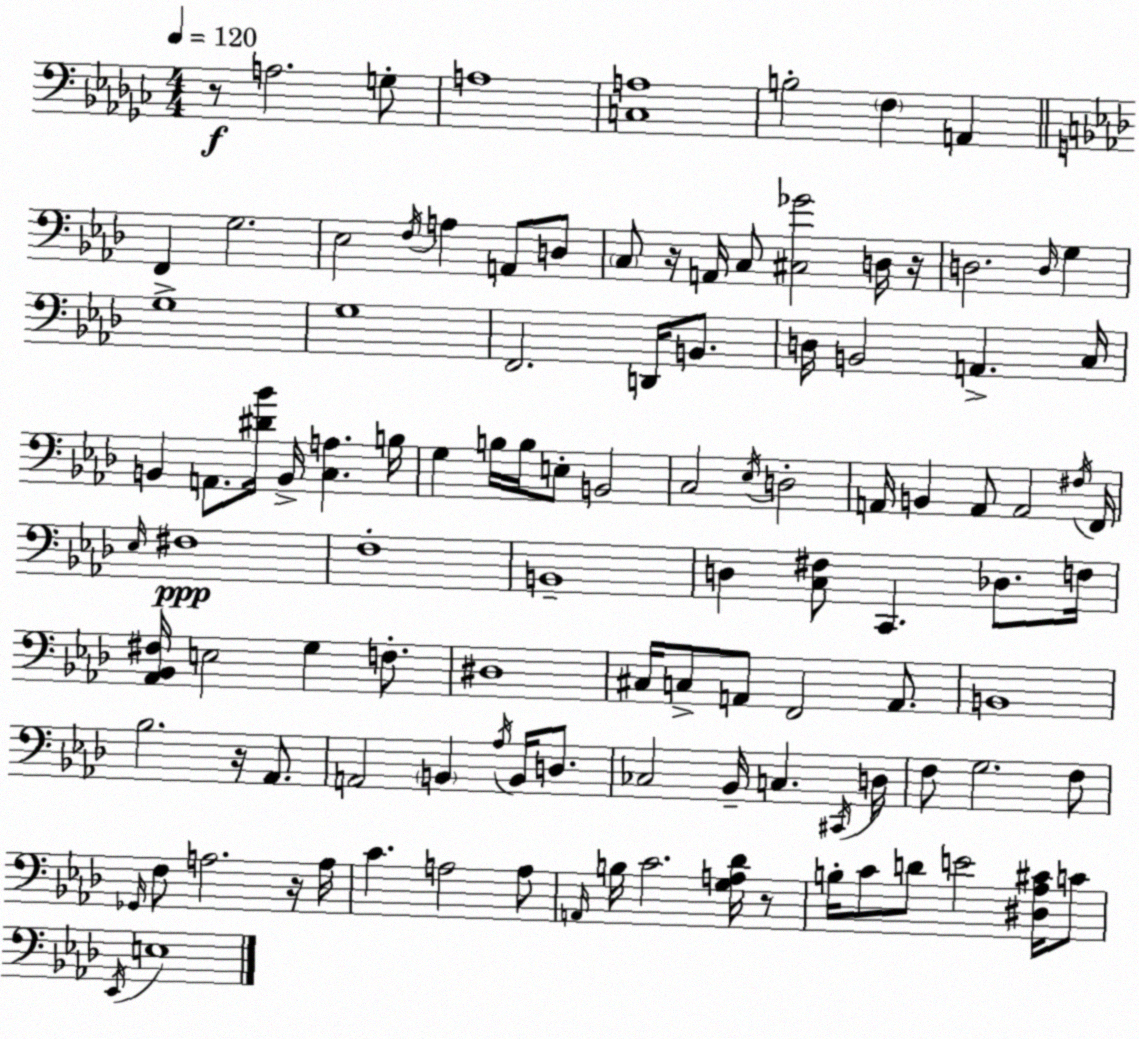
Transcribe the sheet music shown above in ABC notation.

X:1
T:
M:4/4
L:1/8
Q:1/4=120
K:Ebm clef=bass
!f!z =A,6 .=G, | =A,8 | [=C,=A,]8 | .=B,4 F,2 =A,,2 ||
K:Ab clef=bass
F,,2 G,6 | E,4 {/F,/2} =A,2 =A,, =D, | C, z/2 =A,,/2 C, [^C,_G]4 =D,/2 z/2 | =D,6 {=D,/2} G,2 |
!accent!G,8 | G,8 | F,,6 =D,,/2 =B,,3/2 | =D,/2 =B,,4 !accent!=A,,3 C,/2 |
=B,,2 =A,,3/2 [^D_B]/2 !accent!=B,,/2 [C,=A,]3 =B,/2 | G,2 =B,/2 =B,/2 .=E, =B,,4 | C,4 {/E,/2} .=D,4 | =A,,/2 =B,,2 =A,, =A,,4 {/^F,/2} =F,,/2 |
{E,/2} !ppp!^F,8 | .F,8 | !tenuto!=B,,8 | =D,2 [C,^F,] C,,3 _D,3/2 =F,/2 |
[A,,B,,^F,]/2 =E,4 G,2 .=F,3/2 | ^D,8 | ^C,/2 !accent!=C, =A,, F,,4 =A,,3/2 | =B,,8 |
B,6 z/2 A,,3/2 | =A,,4 =B,,2 {/_A,/2} =B,,/2 =D,3/2 | _C,4 !tenuto!B,,/2 =C,3 {/^C,,/2} =D,/2 | F, G,6 F, |
{_G,,/2} F, =A,6 z/2 =A,/2 | C3 =A,4 =A, | {=A,,/2} =B,/2 C6 [G,=A,D]/2 z | .=B,/2 C =D =E4 [^D,A,^C]/2 =C |
{/E,,/2} =E,8 |]